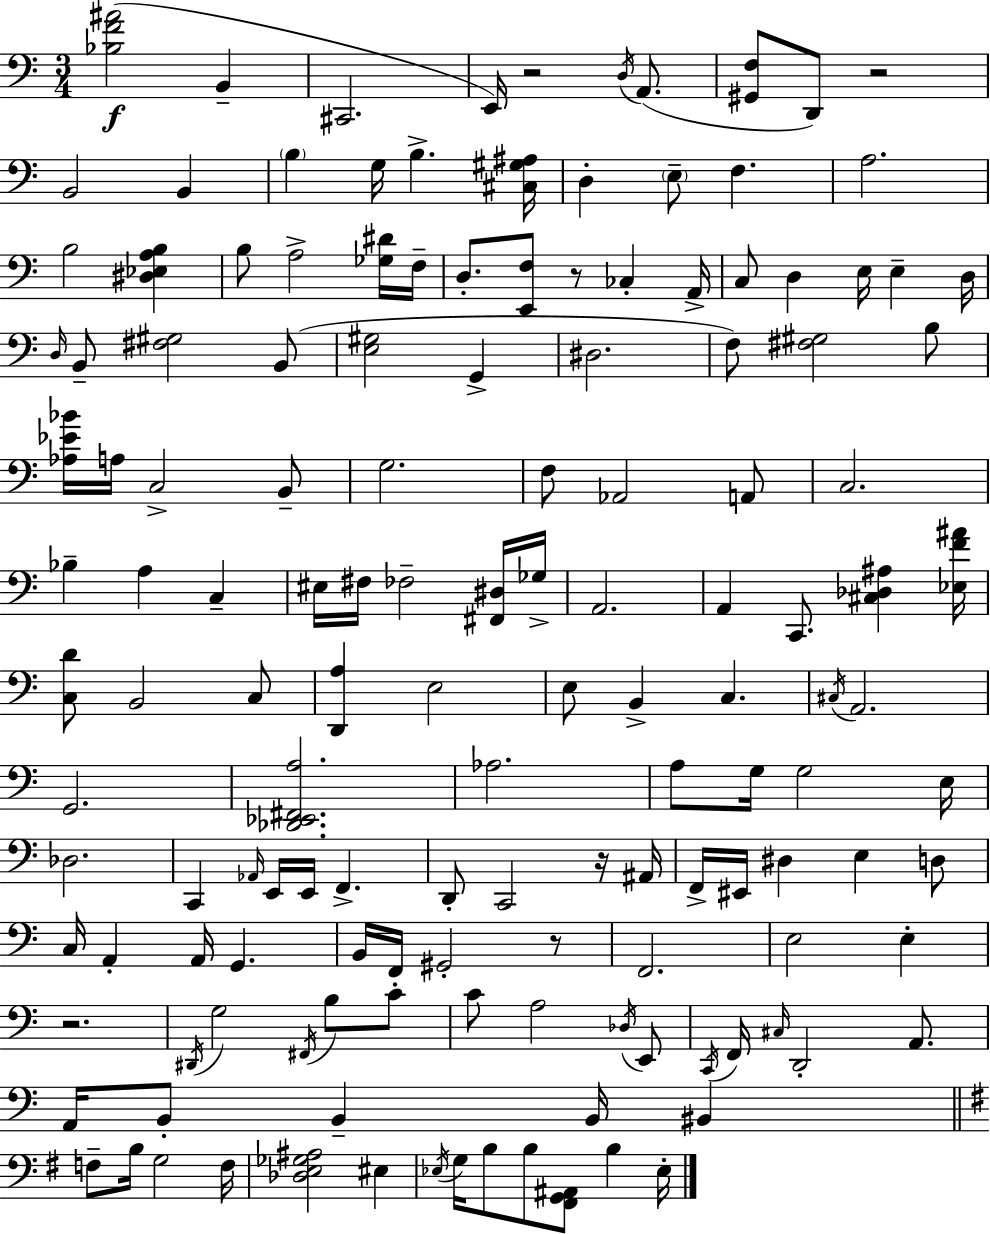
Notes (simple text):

[Bb3,F4,A#4]/h B2/q C#2/h. E2/s R/h {D3/s} A2/e. [G#2,F3]/e D2/e R/h B2/h B2/q B3/q G3/s B3/q. [C#3,G#3,A#3]/s D3/q E3/e F3/q. A3/h. B3/h [D#3,Eb3,A3,B3]/q B3/e A3/h [Gb3,D#4]/s F3/s D3/e. [E2,F3]/e R/e Cb3/q A2/s C3/e D3/q E3/s E3/q D3/s {D3/s} B2/e [F#3,G#3]/h B2/e [E3,G#3]/h G2/q D#3/h. F3/e [F#3,G#3]/h B3/e [Ab3,Eb4,Bb4]/s A3/s C3/h B2/e G3/h. F3/e Ab2/h A2/e C3/h. Bb3/q A3/q C3/q E#3/s F#3/s Fb3/h [F#2,D#3]/s Gb3/s A2/h. A2/q C2/e. [C#3,Db3,A#3]/q [Eb3,F4,A#4]/s [C3,D4]/e B2/h C3/e [D2,A3]/q E3/h E3/e B2/q C3/q. {C#3/s} A2/h. G2/h. [Db2,Eb2,F#2,A3]/h. Ab3/h. A3/e G3/s G3/h E3/s Db3/h. C2/q {Ab2/s} E2/s E2/s F2/q. D2/e C2/h R/s A#2/s F2/s E#2/s D#3/q E3/q D3/e C3/s A2/q A2/s G2/q. B2/s F2/s G#2/h R/e F2/h. E3/h E3/q R/h. {D#2/s} G3/h {F#2/s} B3/e C4/e C4/e A3/h {Db3/s} E2/e {C2/s} F2/s {C#3/s} D2/h A2/e. A2/s B2/e B2/q B2/s B#2/q F3/e B3/s G3/h F3/s [Db3,E3,Gb3,A#3]/h E#3/q {Eb3/s} G3/s B3/e B3/e [F#2,G2,A#2]/e B3/q Eb3/s